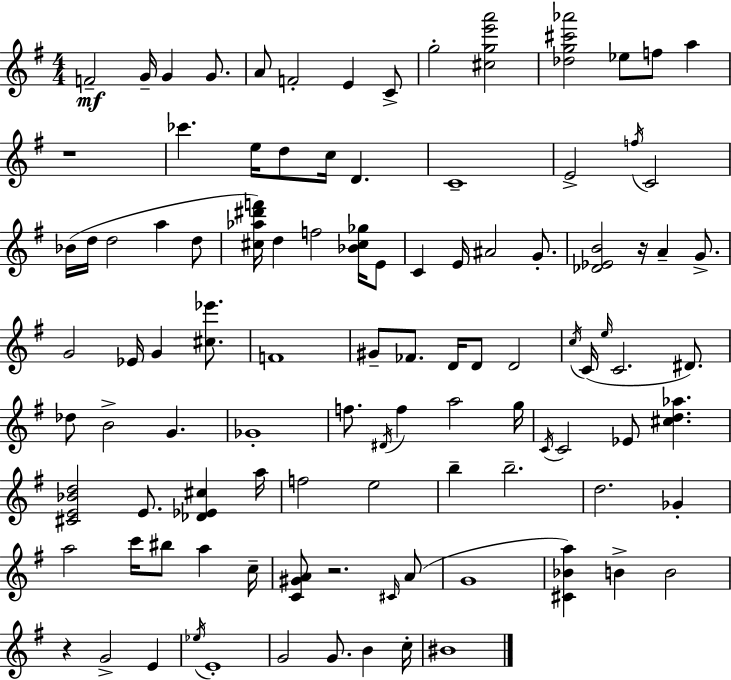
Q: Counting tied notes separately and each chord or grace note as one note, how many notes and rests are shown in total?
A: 103